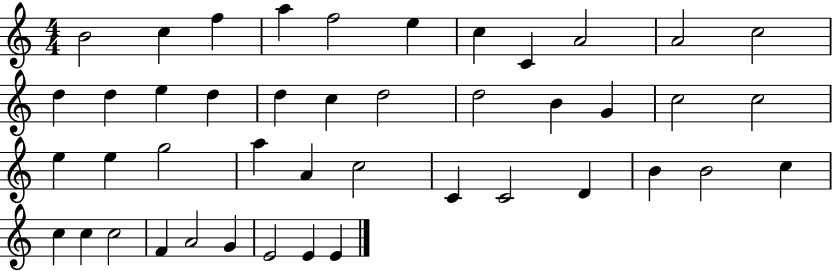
B4/h C5/q F5/q A5/q F5/h E5/q C5/q C4/q A4/h A4/h C5/h D5/q D5/q E5/q D5/q D5/q C5/q D5/h D5/h B4/q G4/q C5/h C5/h E5/q E5/q G5/h A5/q A4/q C5/h C4/q C4/h D4/q B4/q B4/h C5/q C5/q C5/q C5/h F4/q A4/h G4/q E4/h E4/q E4/q